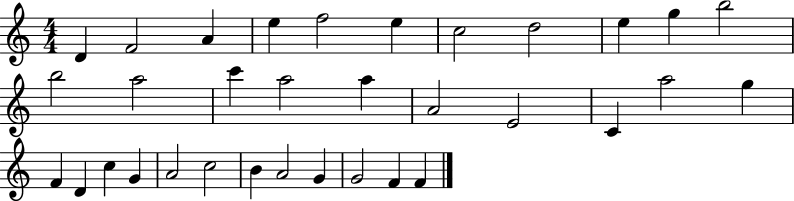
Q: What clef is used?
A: treble